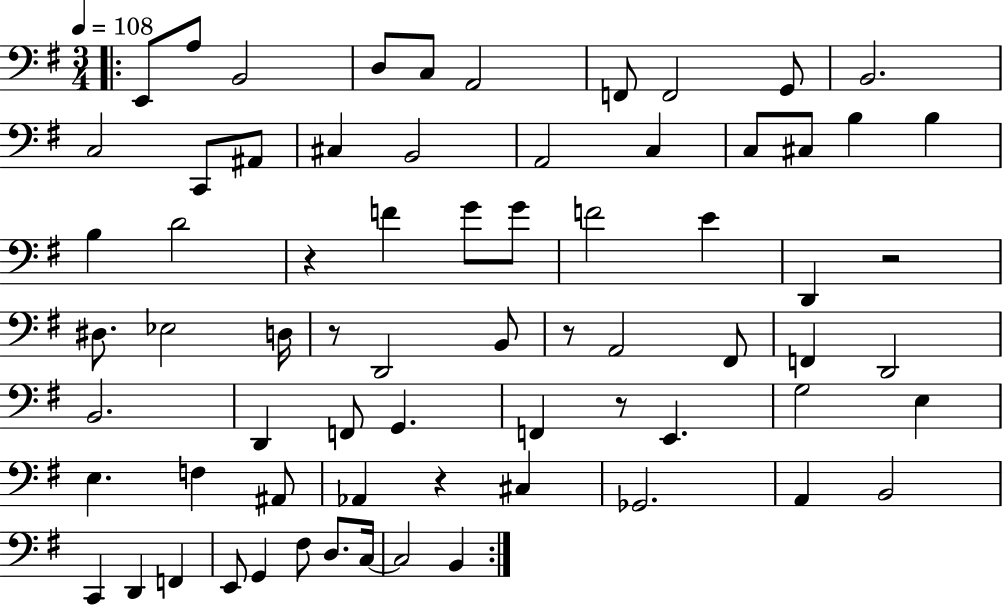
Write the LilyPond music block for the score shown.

{
  \clef bass
  \numericTimeSignature
  \time 3/4
  \key g \major
  \tempo 4 = 108
  \repeat volta 2 { \bar ".|:" e,8 a8 b,2 | d8 c8 a,2 | f,8 f,2 g,8 | b,2. | \break c2 c,8 ais,8 | cis4 b,2 | a,2 c4 | c8 cis8 b4 b4 | \break b4 d'2 | r4 f'4 g'8 g'8 | f'2 e'4 | d,4 r2 | \break dis8. ees2 d16 | r8 d,2 b,8 | r8 a,2 fis,8 | f,4 d,2 | \break b,2. | d,4 f,8 g,4. | f,4 r8 e,4. | g2 e4 | \break e4. f4 ais,8 | aes,4 r4 cis4 | ges,2. | a,4 b,2 | \break c,4 d,4 f,4 | e,8 g,4 fis8 d8. c16~ | c2 b,4 | }
}